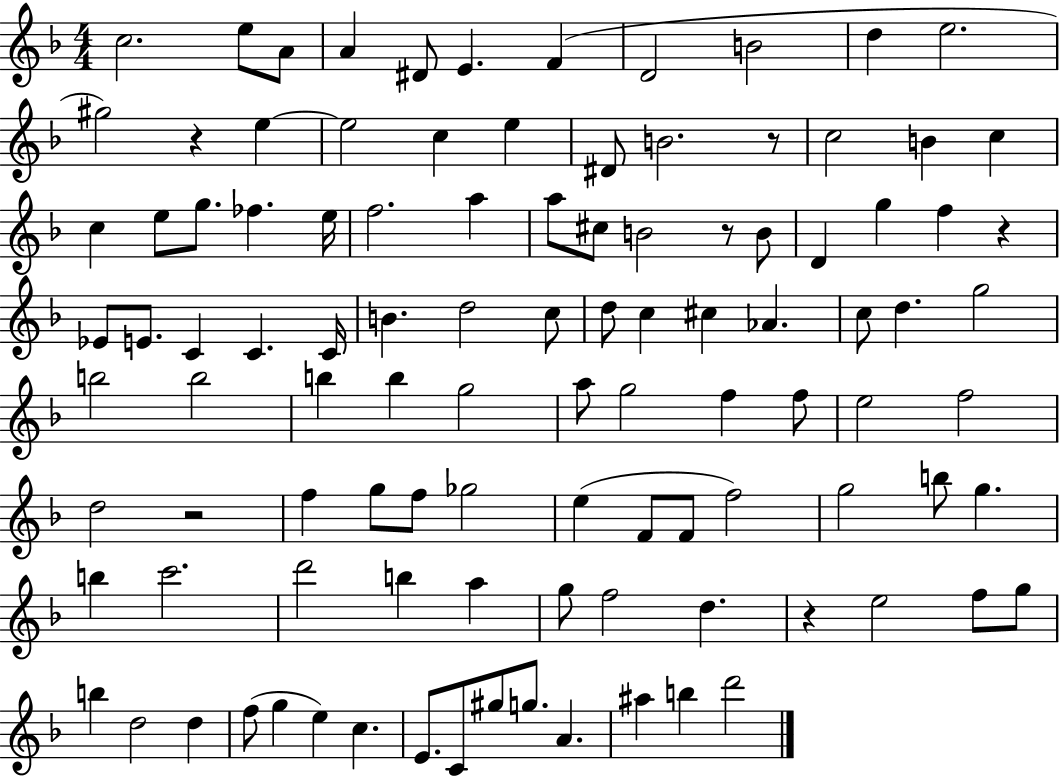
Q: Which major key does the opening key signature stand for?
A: F major